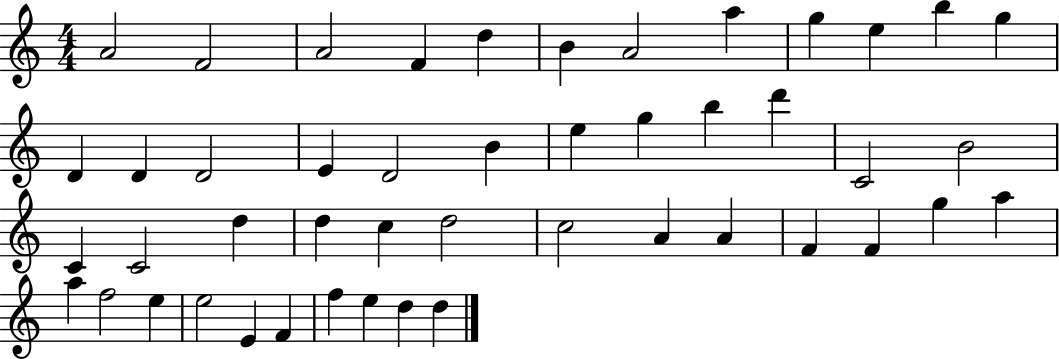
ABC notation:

X:1
T:
M:4/4
L:1/8
K:C
A4 F4 | A4 F2 d2 | B2 A4 a2 | g2 e2 b2 g2 |
D2 D2 D4 | E2 D4 B2 | e2 g2 b2 d'2 | C4 B4 |
C2 C4 d2 | d2 c2 d4 | c4 A2 A2 | F2 F2 g2 a2 |
a2 f4 e2 | e4 E2 F2 | f2 e2 d2 d2 |]